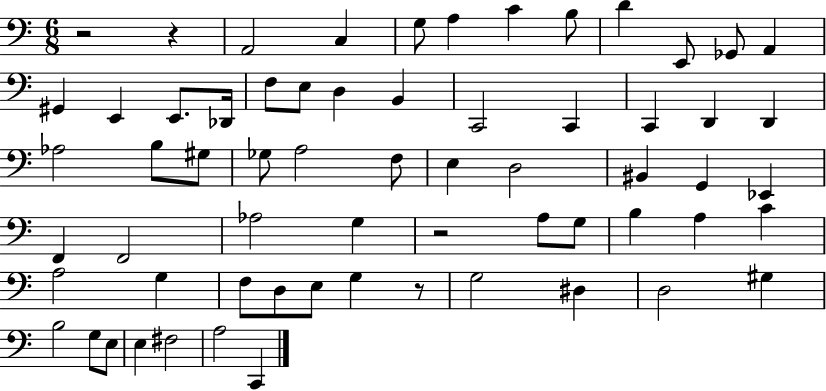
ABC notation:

X:1
T:
M:6/8
L:1/8
K:C clef=bass
z4 z2 | A,,4 C,2 | G, A,2 C2 B, | D2 E,, _G,, A,,2 |
^G,,2 E,,2 E,,3/2 _D,,/2 | F, E, D,2 B,,2 | C,,4 C,,2 | C,,2 D,,2 D,,2 |
_A,4 B, ^G, | _G, A,4 F, | E,2 D,4 | ^B,,2 G,,2 _E,,2 |
F,,2 F,,4 | _A,4 G,2 | z4 A, G, | B,2 A,2 C2 |
A,4 G,2 | F, D, E, G,2 z | G,4 ^D,2 | D,4 ^G,2 |
B,4 G, E, | E,2 ^F,4 | A,4 C,,2 |]